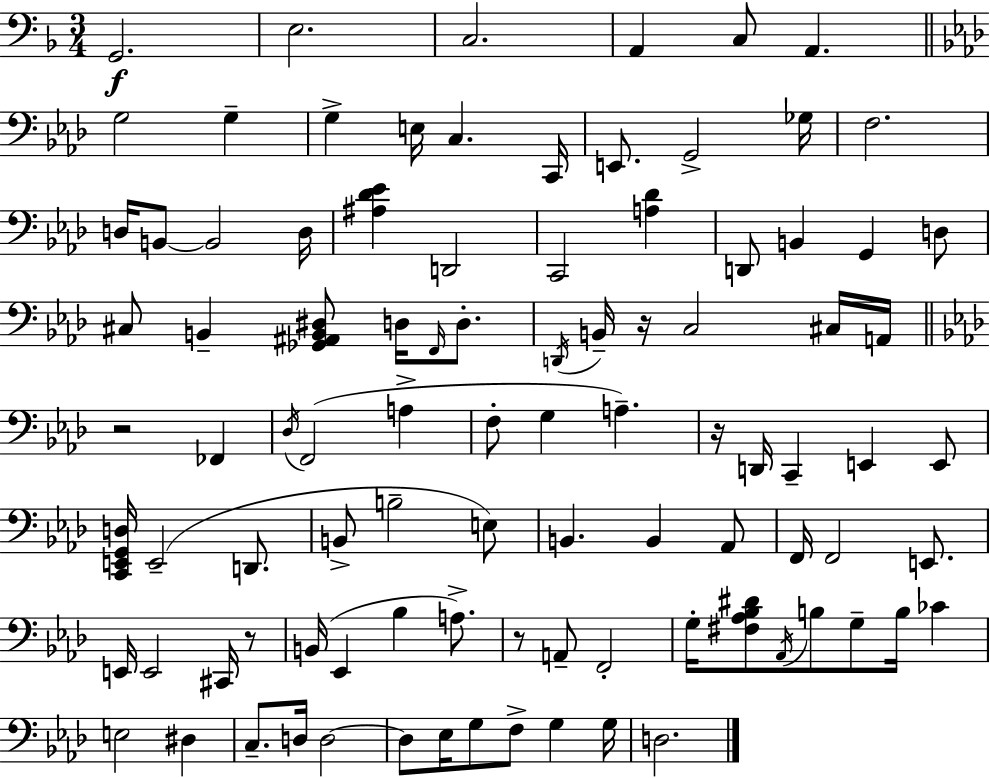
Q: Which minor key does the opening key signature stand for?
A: D minor